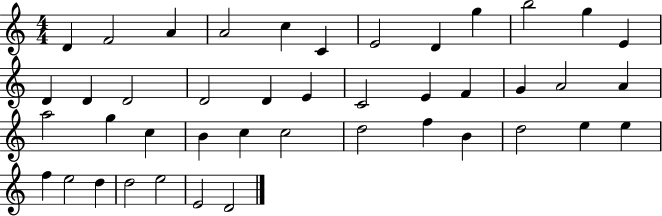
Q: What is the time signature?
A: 4/4